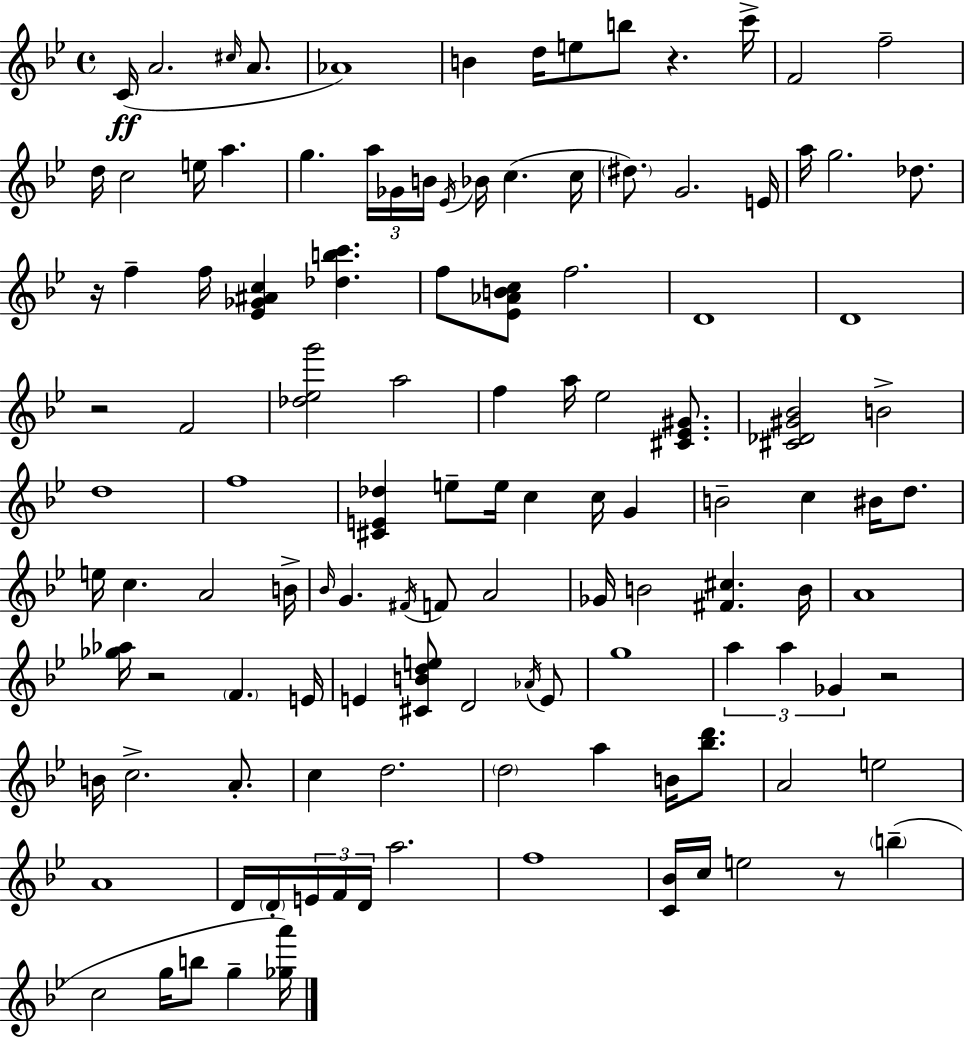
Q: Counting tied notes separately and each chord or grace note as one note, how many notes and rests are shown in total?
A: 120